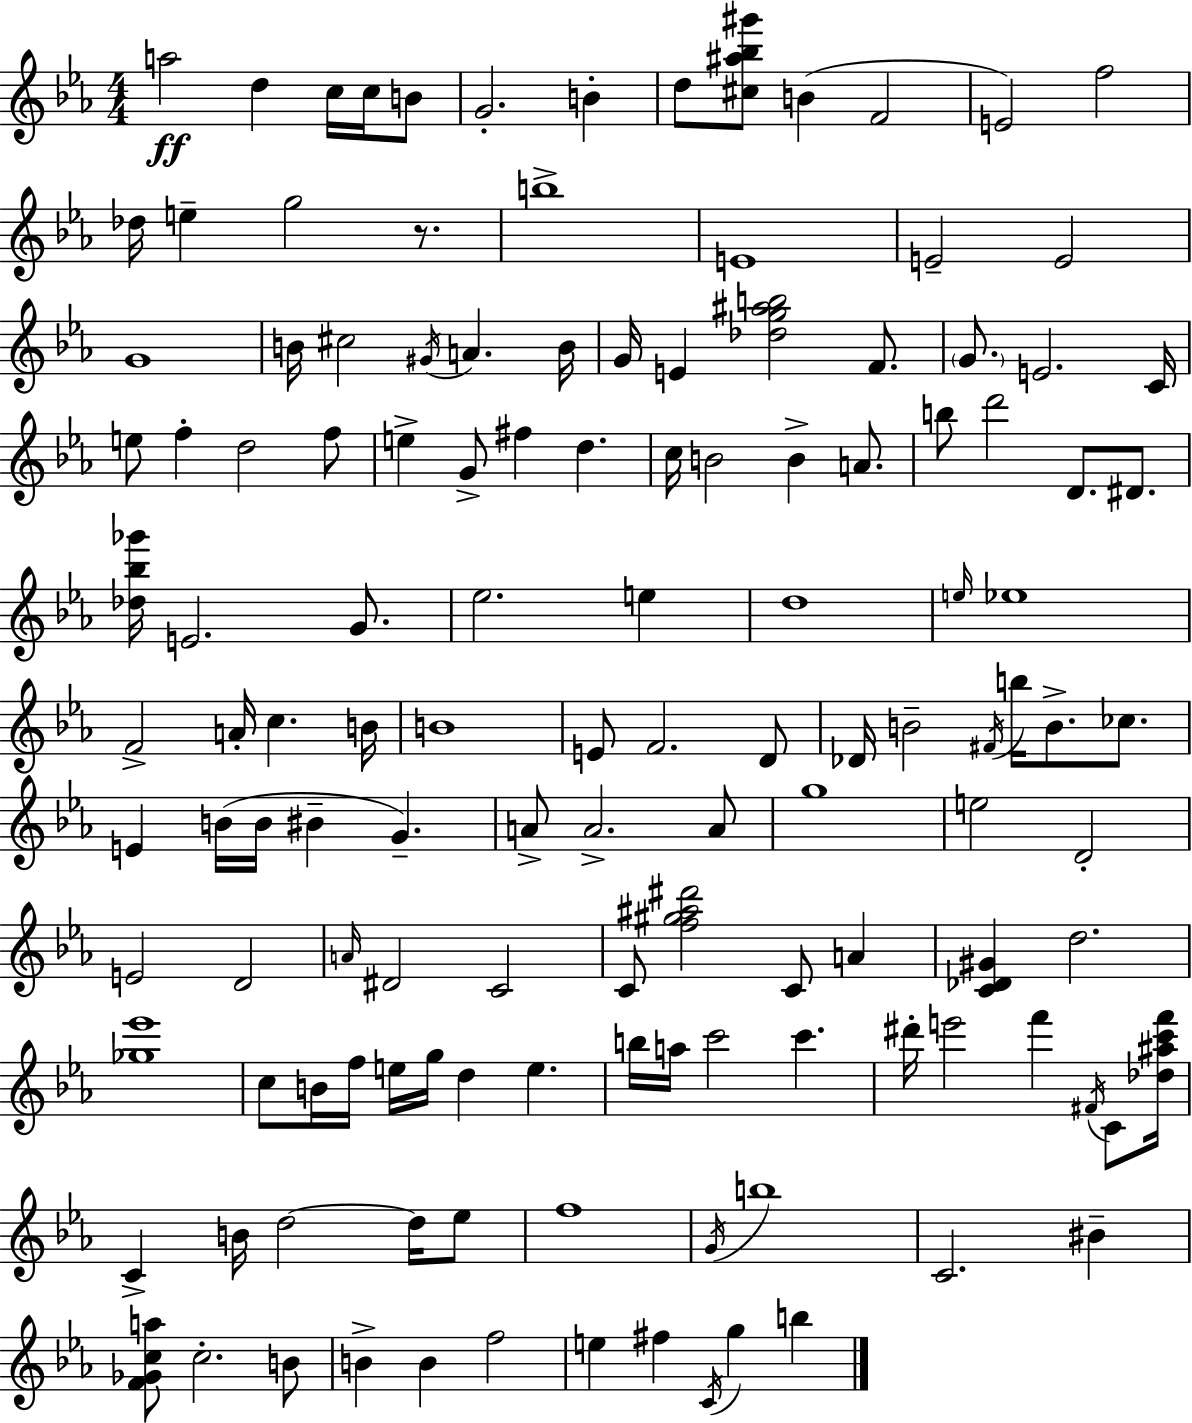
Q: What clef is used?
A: treble